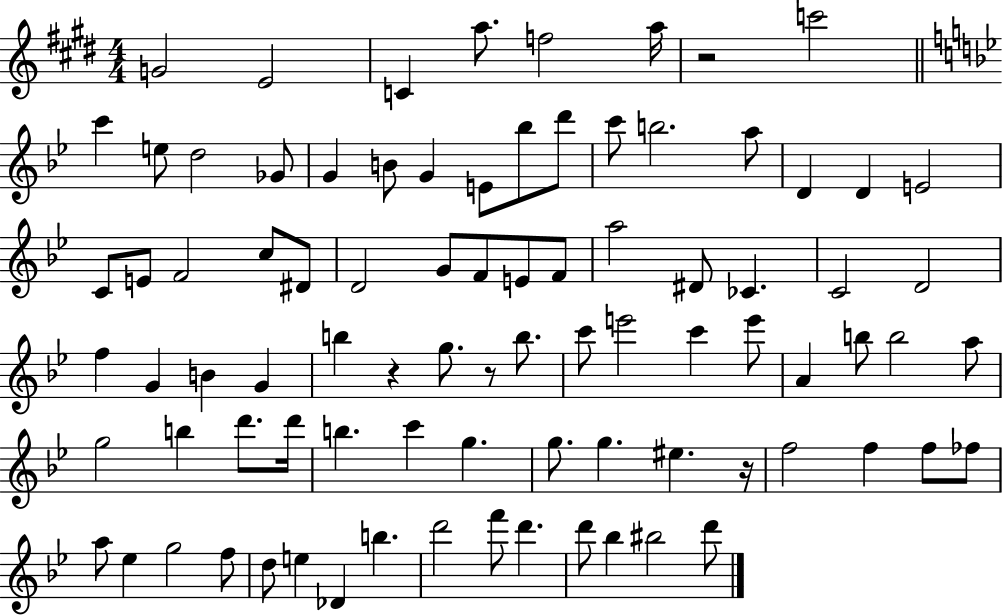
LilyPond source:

{
  \clef treble
  \numericTimeSignature
  \time 4/4
  \key e \major
  g'2 e'2 | c'4 a''8. f''2 a''16 | r2 c'''2 | \bar "||" \break \key g \minor c'''4 e''8 d''2 ges'8 | g'4 b'8 g'4 e'8 bes''8 d'''8 | c'''8 b''2. a''8 | d'4 d'4 e'2 | \break c'8 e'8 f'2 c''8 dis'8 | d'2 g'8 f'8 e'8 f'8 | a''2 dis'8 ces'4. | c'2 d'2 | \break f''4 g'4 b'4 g'4 | b''4 r4 g''8. r8 b''8. | c'''8 e'''2 c'''4 e'''8 | a'4 b''8 b''2 a''8 | \break g''2 b''4 d'''8. d'''16 | b''4. c'''4 g''4. | g''8. g''4. eis''4. r16 | f''2 f''4 f''8 fes''8 | \break a''8 ees''4 g''2 f''8 | d''8 e''4 des'4 b''4. | d'''2 f'''8 d'''4. | d'''8 bes''4 bis''2 d'''8 | \break \bar "|."
}